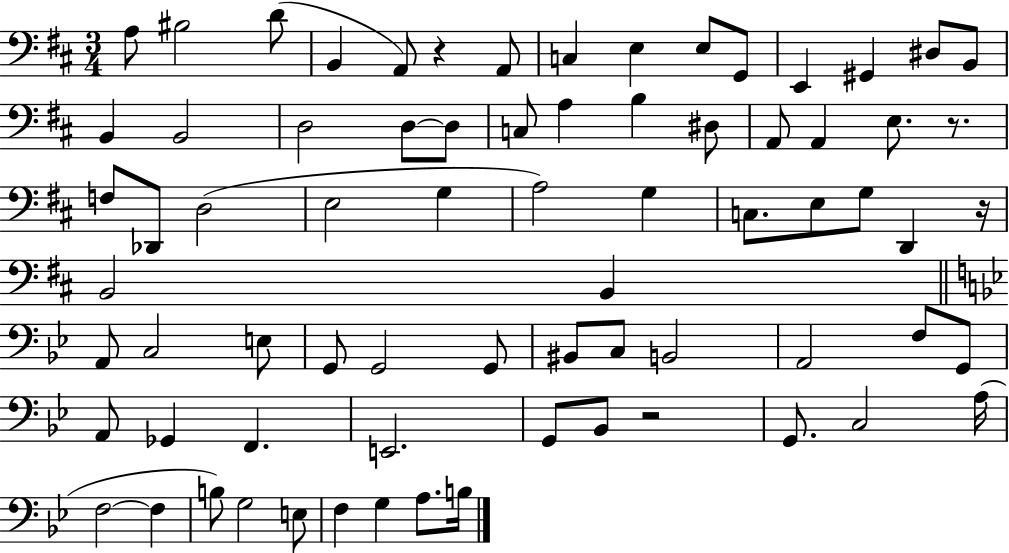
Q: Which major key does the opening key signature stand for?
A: D major